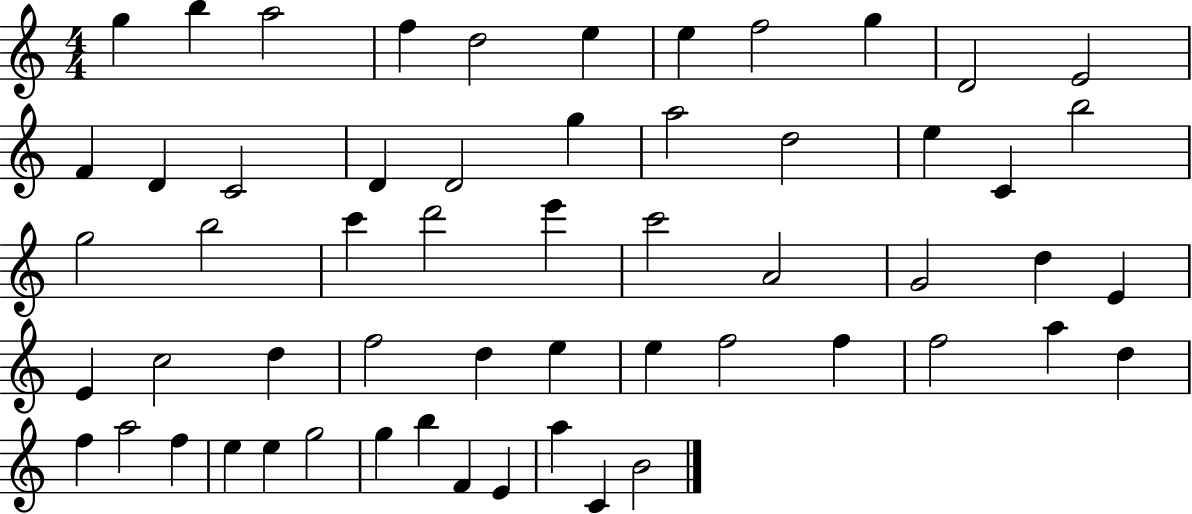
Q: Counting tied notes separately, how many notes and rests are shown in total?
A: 57